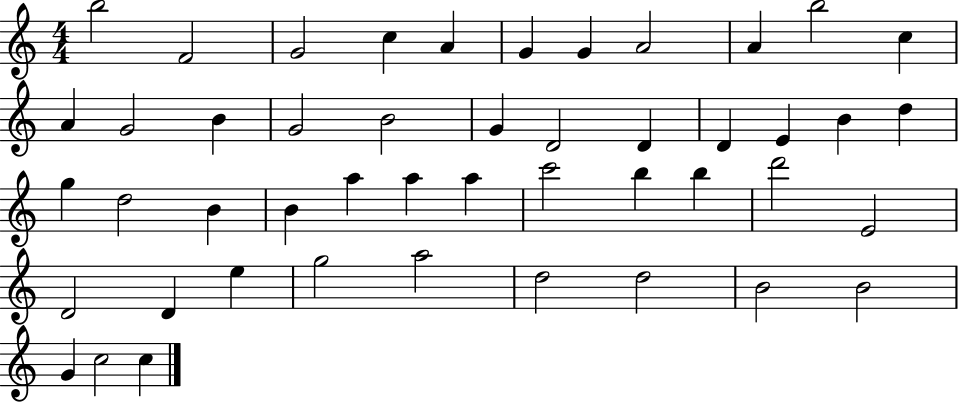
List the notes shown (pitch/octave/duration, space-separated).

B5/h F4/h G4/h C5/q A4/q G4/q G4/q A4/h A4/q B5/h C5/q A4/q G4/h B4/q G4/h B4/h G4/q D4/h D4/q D4/q E4/q B4/q D5/q G5/q D5/h B4/q B4/q A5/q A5/q A5/q C6/h B5/q B5/q D6/h E4/h D4/h D4/q E5/q G5/h A5/h D5/h D5/h B4/h B4/h G4/q C5/h C5/q